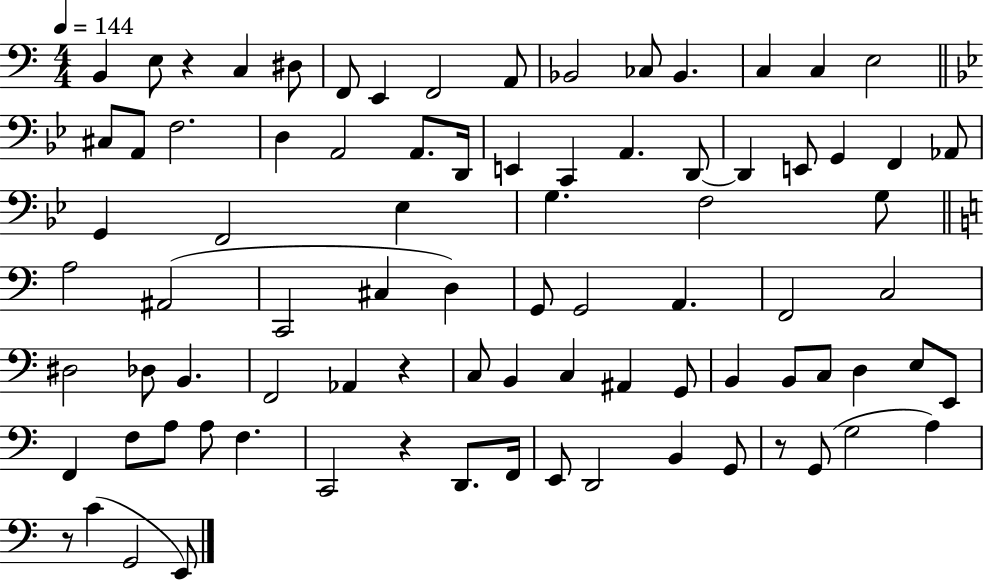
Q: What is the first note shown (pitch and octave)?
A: B2